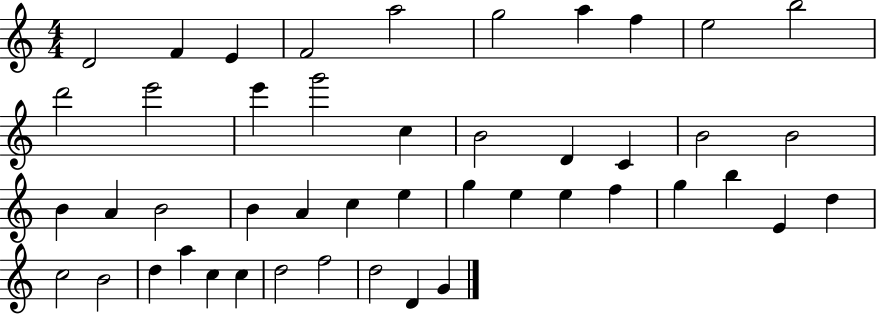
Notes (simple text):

D4/h F4/q E4/q F4/h A5/h G5/h A5/q F5/q E5/h B5/h D6/h E6/h E6/q G6/h C5/q B4/h D4/q C4/q B4/h B4/h B4/q A4/q B4/h B4/q A4/q C5/q E5/q G5/q E5/q E5/q F5/q G5/q B5/q E4/q D5/q C5/h B4/h D5/q A5/q C5/q C5/q D5/h F5/h D5/h D4/q G4/q